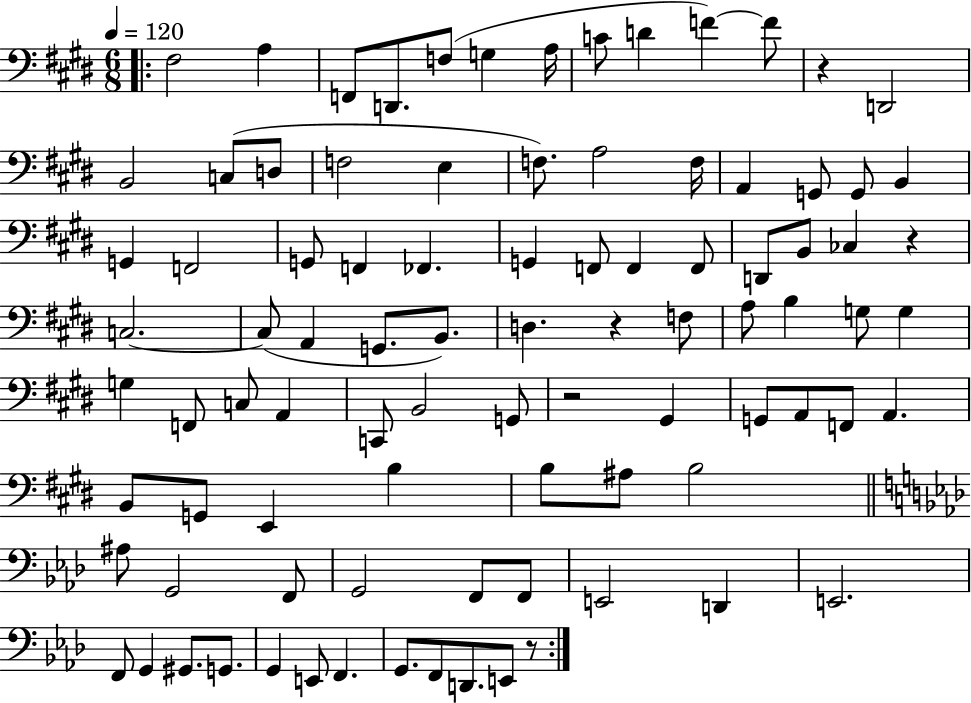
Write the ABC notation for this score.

X:1
T:
M:6/8
L:1/8
Q:1/4=120
K:E clef=bass
|: F,4 A,2 | =F,, =D,,3/2 (=F, =G,2 A,/2 | =C =D2 =F2-) =F | z2 =D,,4 |
B,,4 (=C, =D, | =F,4 E,2 | =F,3/2) A,4 =F,/2 | A,,2 =G,, =G,, B,,2 |
=G,,2 =F,,4 | =G,, =F,,2 _F,,3 | =G,,2 =F,, =F,,2 =F,, | =D,, B,, _C,2 z2 |
=C,6- | (=C, A,,2 =G,,3/2 B,,3/2) | =D,3 z2 =F, | A, B,2 =G, =G,2 |
=G,2 =F,, =C, A,,2 | =C,, B,,4 =G,, | z4 G,,2 | =G,, A,, =F,, A,,3 |
B,, =G,, E,,2 B,2 | B, ^A, B,4 ||
K:Fm clef=bass
^A, G,,4 F,, | G,,4 F,, F,, | =E,,4 =D,,2 | =E,,6 |
F,, G,,2 ^G,,3/2 =G,,3/2 | G,,2 =E,, F,,3 | G,,3/2 F,, =D,,3/2 =E,, z :|